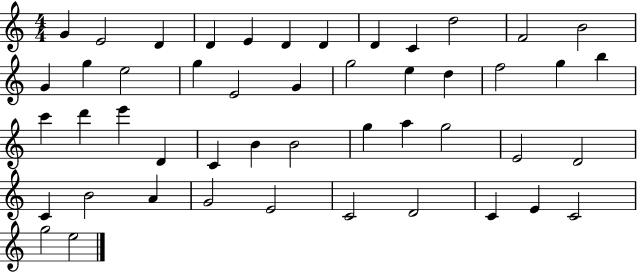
G4/q E4/h D4/q D4/q E4/q D4/q D4/q D4/q C4/q D5/h F4/h B4/h G4/q G5/q E5/h G5/q E4/h G4/q G5/h E5/q D5/q F5/h G5/q B5/q C6/q D6/q E6/q D4/q C4/q B4/q B4/h G5/q A5/q G5/h E4/h D4/h C4/q B4/h A4/q G4/h E4/h C4/h D4/h C4/q E4/q C4/h G5/h E5/h